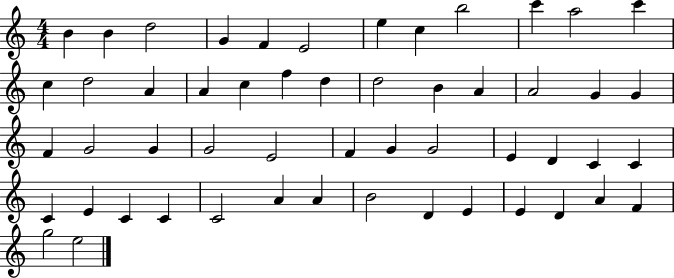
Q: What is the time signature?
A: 4/4